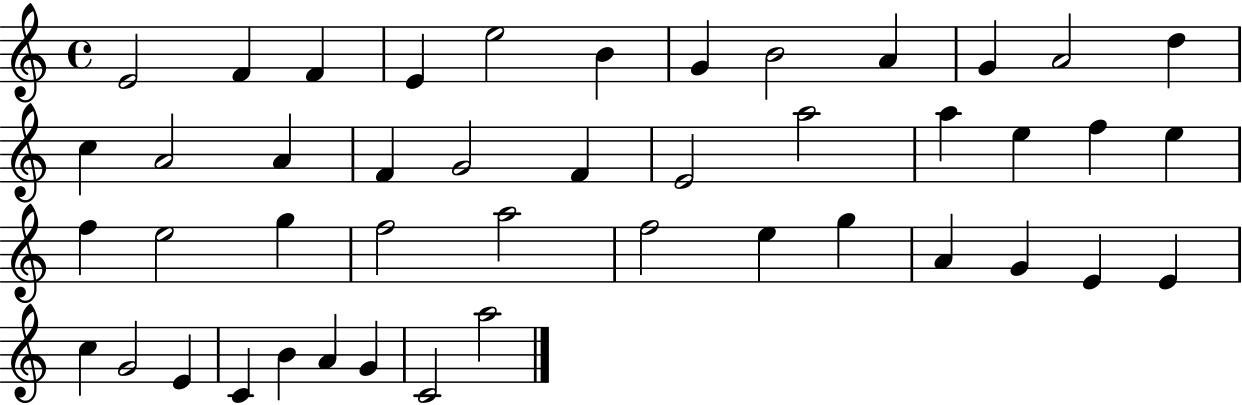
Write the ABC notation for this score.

X:1
T:
M:C
L:1/8
K:C
E4 F2 F2 | E2 e4 B2 | G2 B4 A2 | G2 A4 d2 |
c2 A4 A2 | F2 G4 F2 | E4 a4 | a2 e2 f2 e2 |
f2 e4 g2 | f4 a4 | f4 e2 g2 | A2 G2 E2 E2 |
c2 G4 E2 | C2 B2 A2 G2 | C4 a4 |]